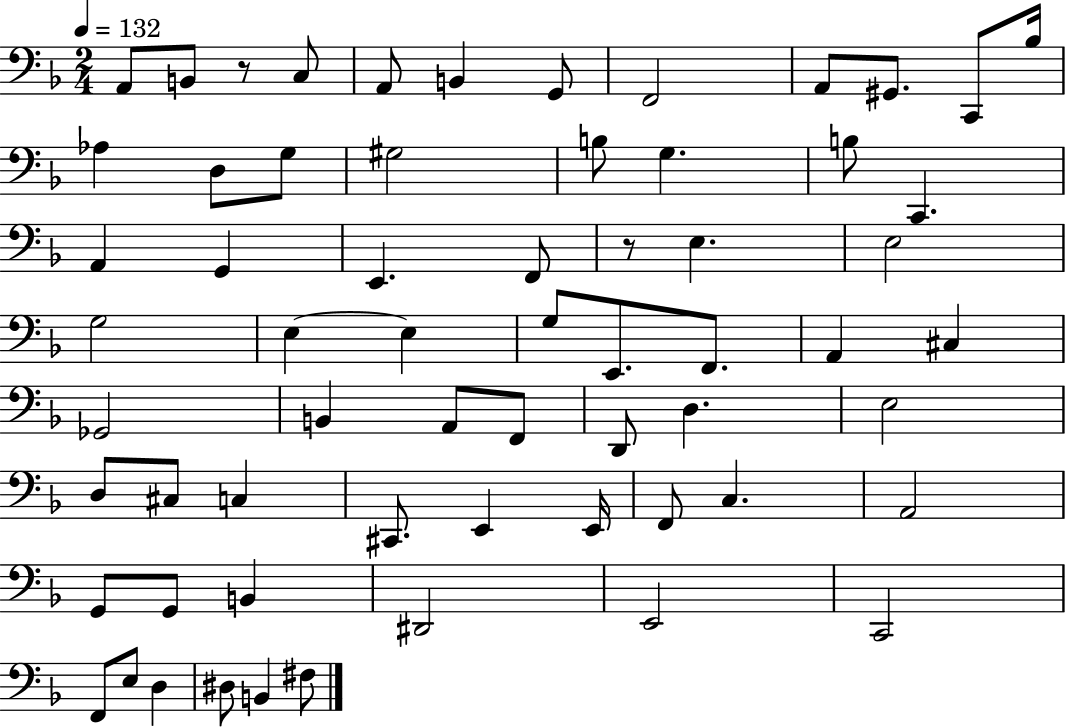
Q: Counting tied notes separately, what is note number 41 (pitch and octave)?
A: D3